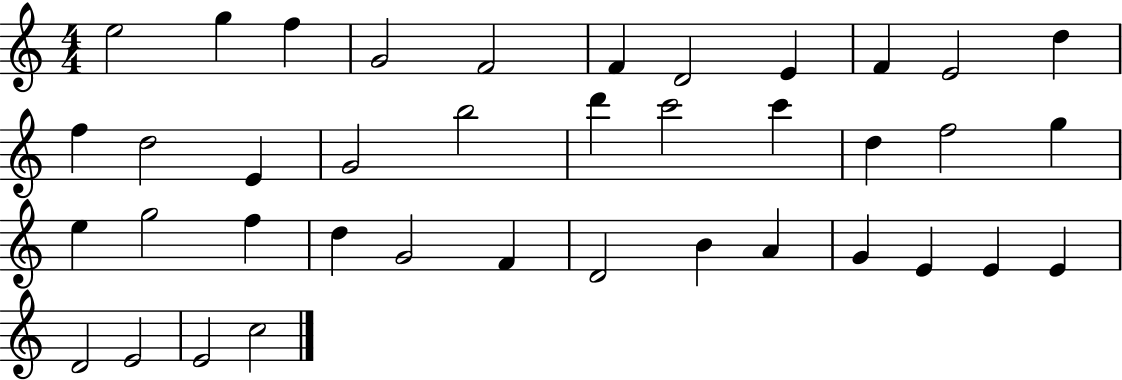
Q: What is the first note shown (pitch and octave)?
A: E5